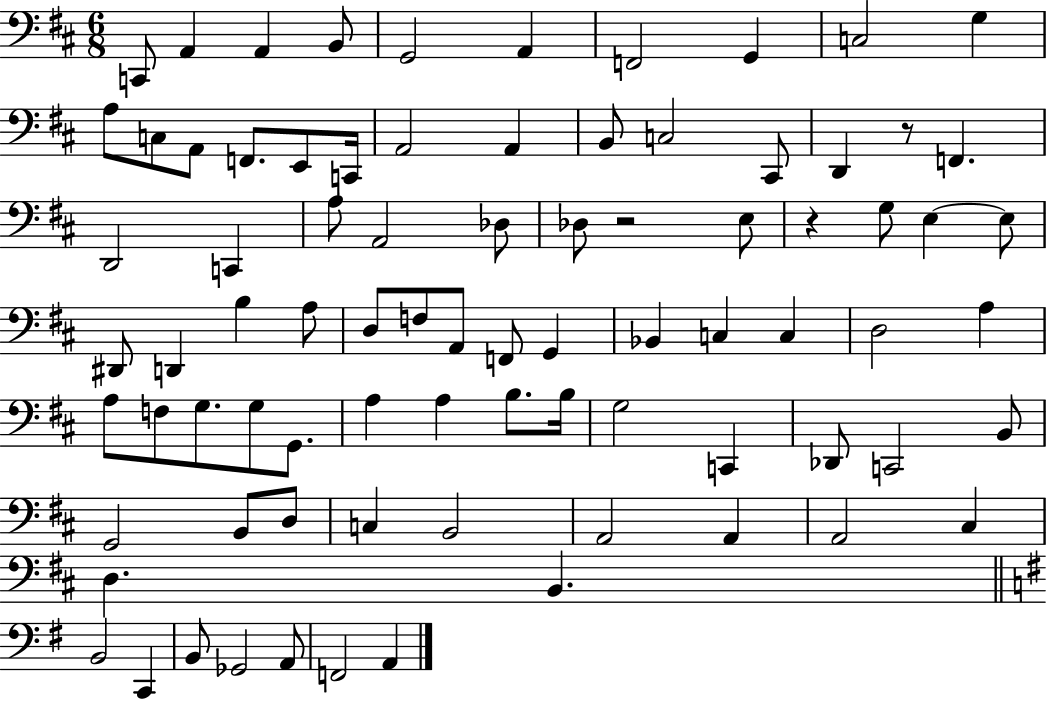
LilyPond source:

{
  \clef bass
  \numericTimeSignature
  \time 6/8
  \key d \major
  c,8 a,4 a,4 b,8 | g,2 a,4 | f,2 g,4 | c2 g4 | \break a8 c8 a,8 f,8. e,8 c,16 | a,2 a,4 | b,8 c2 cis,8 | d,4 r8 f,4. | \break d,2 c,4 | a8 a,2 des8 | des8 r2 e8 | r4 g8 e4~ e8 | \break dis,8 d,4 b4 a8 | d8 f8 a,8 f,8 g,4 | bes,4 c4 c4 | d2 a4 | \break a8 f8 g8. g8 g,8. | a4 a4 b8. b16 | g2 c,4 | des,8 c,2 b,8 | \break g,2 b,8 d8 | c4 b,2 | a,2 a,4 | a,2 cis4 | \break d4. b,4. | \bar "||" \break \key g \major b,2 c,4 | b,8 ges,2 a,8 | f,2 a,4 | \bar "|."
}